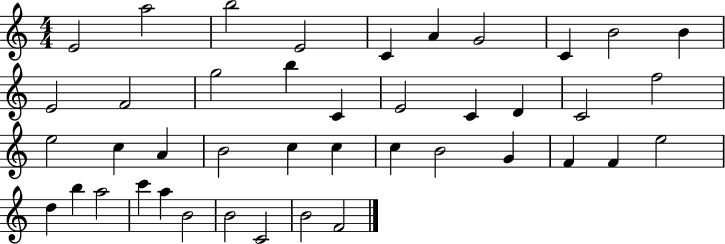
X:1
T:
M:4/4
L:1/8
K:C
E4 a4 | b4 E4 | C2 A2 G4 | C2 B4 B2 |
E4 F4 | g4 b2 C2 | E4 C2 D2 | C4 f4 |
e4 c2 A2 | B4 c2 c2 | c2 B4 G2 | F2 F2 e4 |
d2 b2 a4 | c'2 a2 B4 | B4 C4 | B4 F4 |]